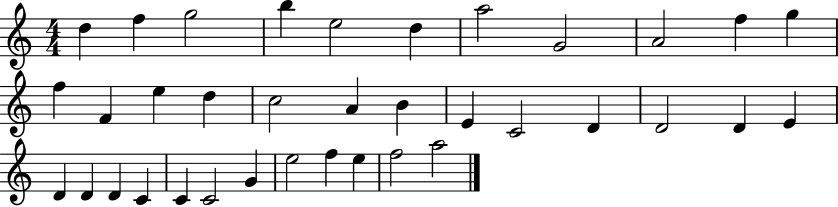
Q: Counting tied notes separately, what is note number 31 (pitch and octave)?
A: G4